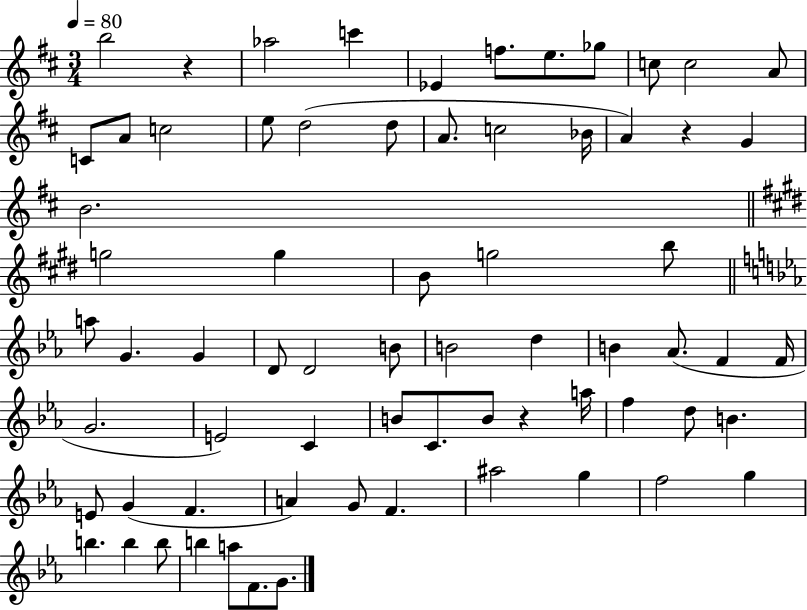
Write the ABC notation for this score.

X:1
T:
M:3/4
L:1/8
Q:1/4=80
K:D
b4 z2 | _a4 =c'2 | _E2 =f3/2 =e3/2 _g | =c =c4 A |
=C A =c4 | e (d4 d | A3/2 =c4 _B/2 | A2) z2 G2 |
B6 ||
K:E
=g4 =g2 | B =g4 b ||
K:Eb
=a G3 G2 | D D4 =B | =B4 d2 | =B2 (A3/2 F2 F/2 |
G6 | =E4) C2 | =B C3/2 =B z2 =a/2 | f2 d =B3 |
=E (G2 F3 | =A2) G F3 | ^a4 g2 | f4 g2 |
=b3 =b2 =b | =b2 =a F3/2 G3/2 |]